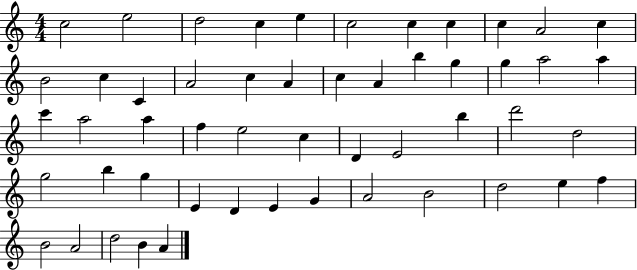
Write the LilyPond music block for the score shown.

{
  \clef treble
  \numericTimeSignature
  \time 4/4
  \key c \major
  c''2 e''2 | d''2 c''4 e''4 | c''2 c''4 c''4 | c''4 a'2 c''4 | \break b'2 c''4 c'4 | a'2 c''4 a'4 | c''4 a'4 b''4 g''4 | g''4 a''2 a''4 | \break c'''4 a''2 a''4 | f''4 e''2 c''4 | d'4 e'2 b''4 | d'''2 d''2 | \break g''2 b''4 g''4 | e'4 d'4 e'4 g'4 | a'2 b'2 | d''2 e''4 f''4 | \break b'2 a'2 | d''2 b'4 a'4 | \bar "|."
}